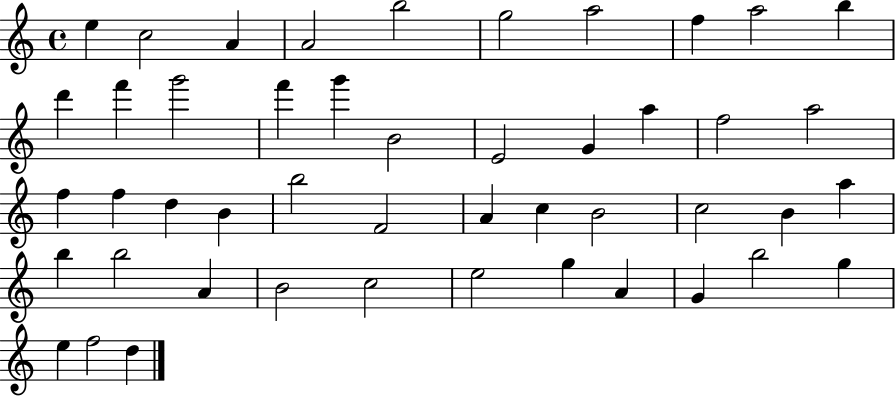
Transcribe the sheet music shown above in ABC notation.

X:1
T:
M:C
L:1/8
K:C
e2 c4 A2 | A4 b4 | g4 a4 | f2 a4 b2 |
d'2 f'2 g'4 | f'2 g'2 B4 | E4 G2 a2 | f4 a4 |
f2 f2 d2 B2 | b4 F4 | A2 c2 B4 | c4 B2 a2 |
b2 b4 A2 | B4 c4 | e4 g2 A2 | G2 b4 g2 |
e2 f4 d2 |]